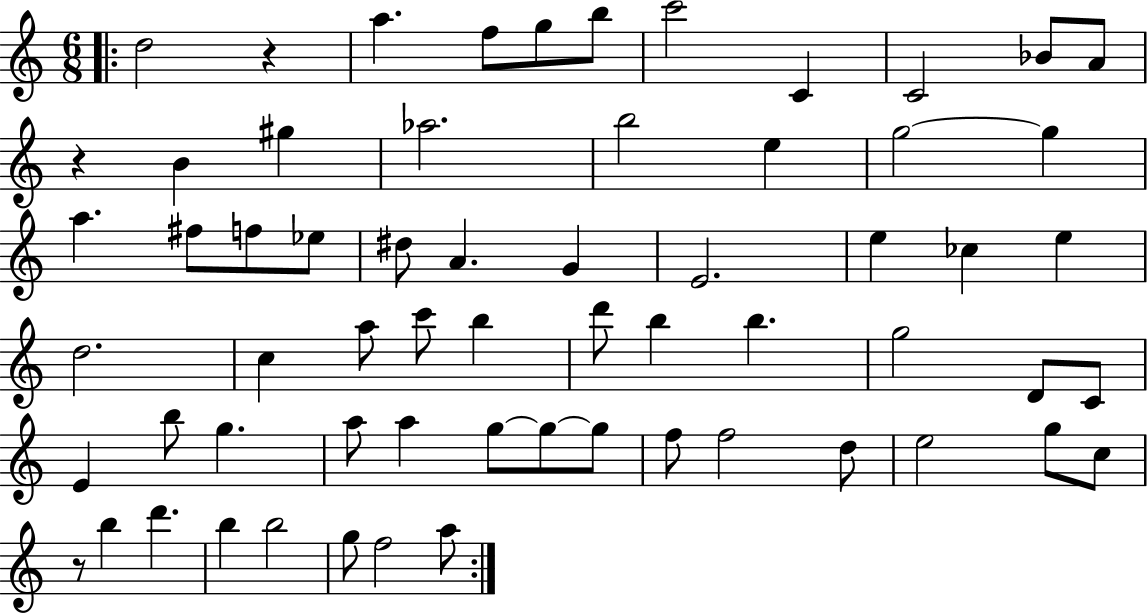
{
  \clef treble
  \numericTimeSignature
  \time 6/8
  \key c \major
  \repeat volta 2 { \bar ".|:" d''2 r4 | a''4. f''8 g''8 b''8 | c'''2 c'4 | c'2 bes'8 a'8 | \break r4 b'4 gis''4 | aes''2. | b''2 e''4 | g''2~ g''4 | \break a''4. fis''8 f''8 ees''8 | dis''8 a'4. g'4 | e'2. | e''4 ces''4 e''4 | \break d''2. | c''4 a''8 c'''8 b''4 | d'''8 b''4 b''4. | g''2 d'8 c'8 | \break e'4 b''8 g''4. | a''8 a''4 g''8~ g''8~ g''8 | f''8 f''2 d''8 | e''2 g''8 c''8 | \break r8 b''4 d'''4. | b''4 b''2 | g''8 f''2 a''8 | }
}